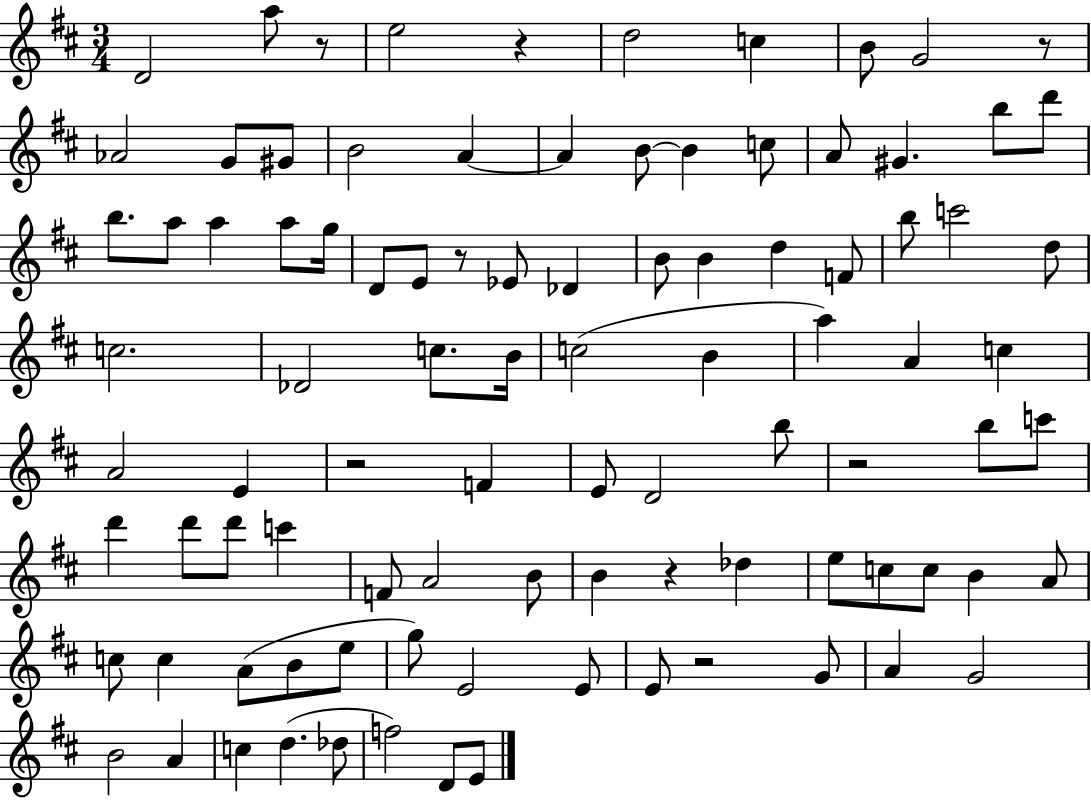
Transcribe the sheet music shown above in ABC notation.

X:1
T:
M:3/4
L:1/8
K:D
D4 a z | e4 z2 | d4 =c2 | B G4 z |
_A4 G ^G | B4 A2- | A2 B- B2 =c | A ^G3 b d' |
b3/2 a a2 a g/2 | D E z _E _D2 | B B2 d2 =F | b =c'4 d |
=c6 | _D4 =c3/2 B/2 | (=c4 B2 | a2) A2 =c2 |
A4 E2 | z4 =F2 | E D4 b | z4 b =c' |
d'2 d' d' =c'2 | =F A4 B | B2 z2 _d2 | e =c =c B2 A |
=c =c2 (A B e | g) E4 E | E z4 G | A2 G4 |
B4 A2 | =c2 (d3 _d | =f4) D E |]